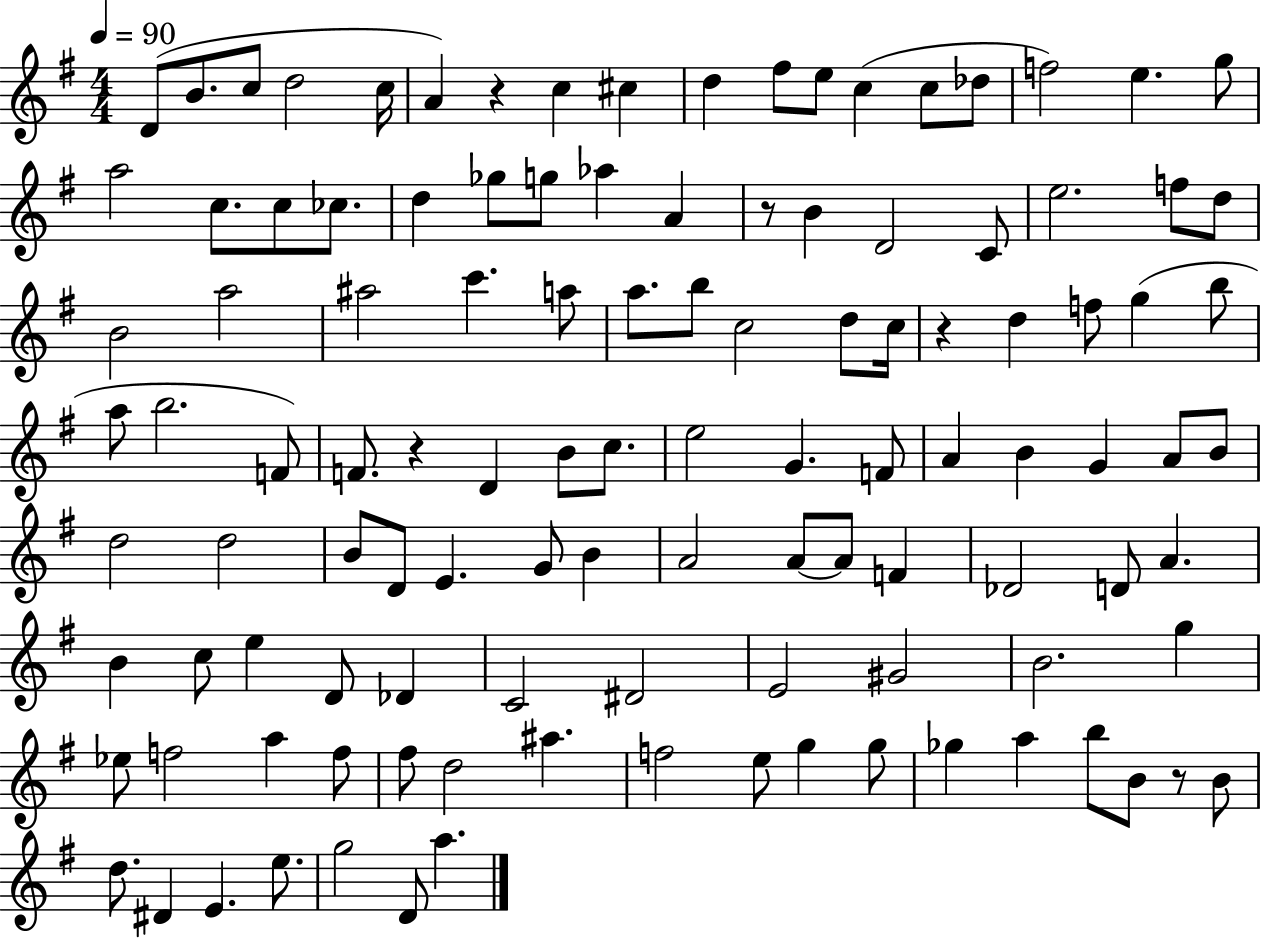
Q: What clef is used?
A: treble